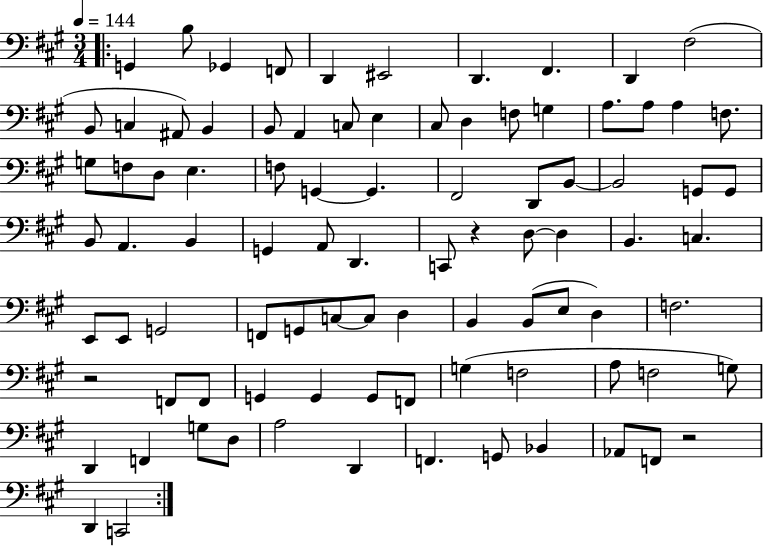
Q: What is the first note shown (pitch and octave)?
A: G2